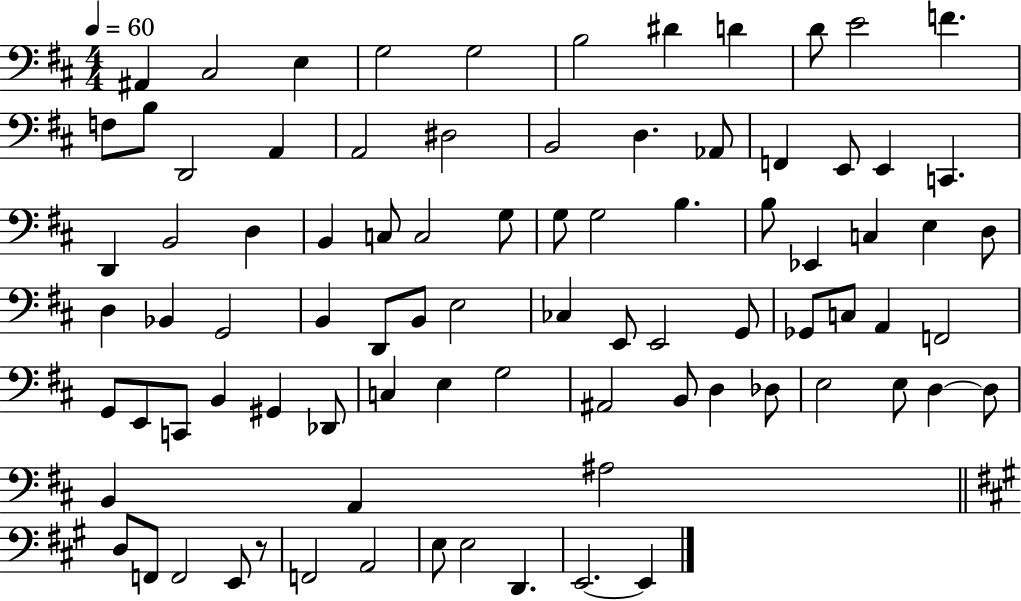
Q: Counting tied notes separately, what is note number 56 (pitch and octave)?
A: E2